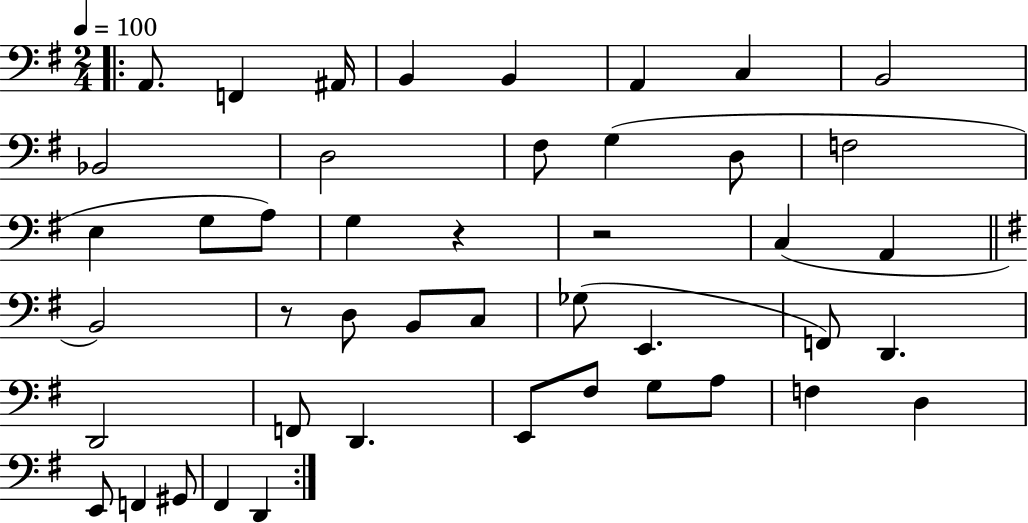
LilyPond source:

{
  \clef bass
  \numericTimeSignature
  \time 2/4
  \key g \major
  \tempo 4 = 100
  \repeat volta 2 { \bar ".|:" a,8. f,4 ais,16 | b,4 b,4 | a,4 c4 | b,2 | \break bes,2 | d2 | fis8 g4( d8 | f2 | \break e4 g8 a8) | g4 r4 | r2 | c4( a,4 | \break \bar "||" \break \key g \major b,2) | r8 d8 b,8 c8 | ges8( e,4. | f,8) d,4. | \break d,2 | f,8 d,4. | e,8 fis8 g8 a8 | f4 d4 | \break e,8 f,4 gis,8 | fis,4 d,4 | }
}